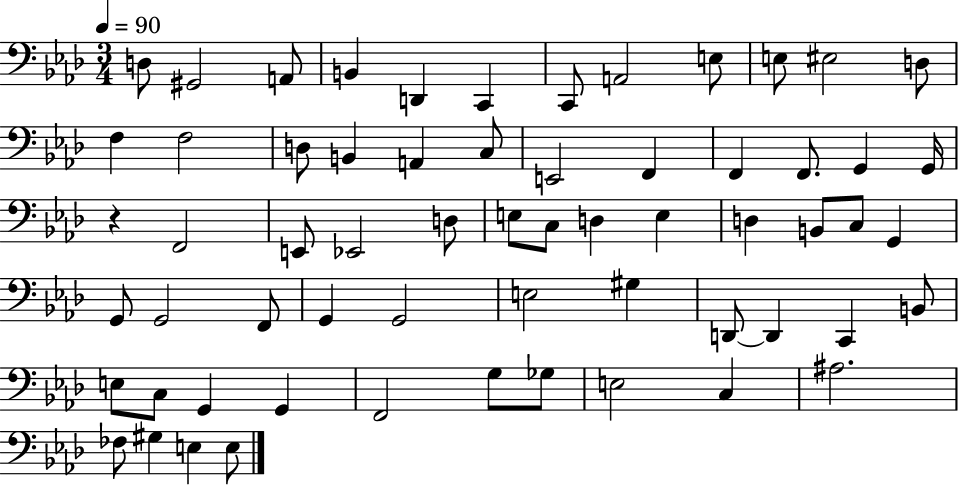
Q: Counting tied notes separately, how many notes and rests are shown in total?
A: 62